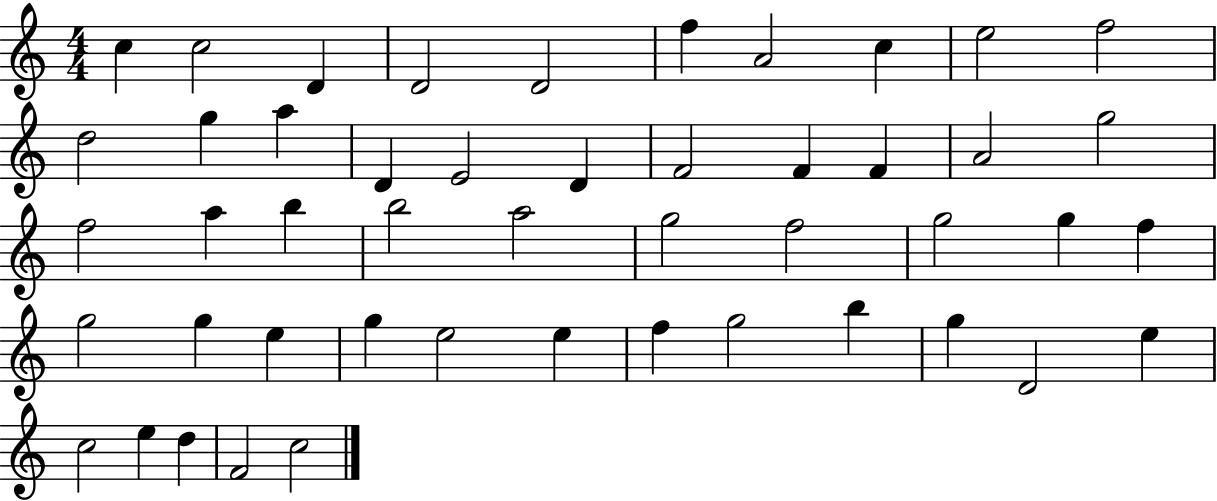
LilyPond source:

{
  \clef treble
  \numericTimeSignature
  \time 4/4
  \key c \major
  c''4 c''2 d'4 | d'2 d'2 | f''4 a'2 c''4 | e''2 f''2 | \break d''2 g''4 a''4 | d'4 e'2 d'4 | f'2 f'4 f'4 | a'2 g''2 | \break f''2 a''4 b''4 | b''2 a''2 | g''2 f''2 | g''2 g''4 f''4 | \break g''2 g''4 e''4 | g''4 e''2 e''4 | f''4 g''2 b''4 | g''4 d'2 e''4 | \break c''2 e''4 d''4 | f'2 c''2 | \bar "|."
}